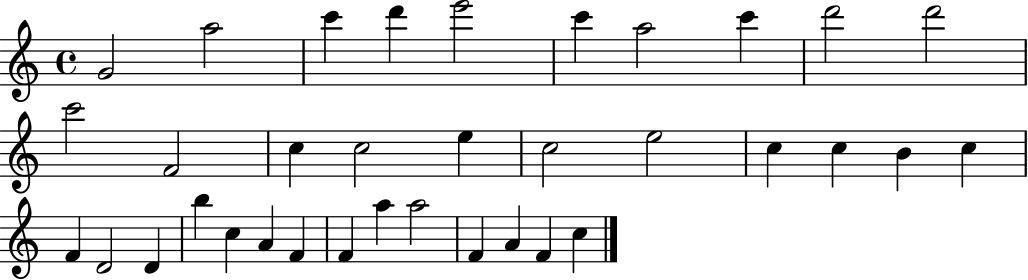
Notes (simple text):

G4/h A5/h C6/q D6/q E6/h C6/q A5/h C6/q D6/h D6/h C6/h F4/h C5/q C5/h E5/q C5/h E5/h C5/q C5/q B4/q C5/q F4/q D4/h D4/q B5/q C5/q A4/q F4/q F4/q A5/q A5/h F4/q A4/q F4/q C5/q